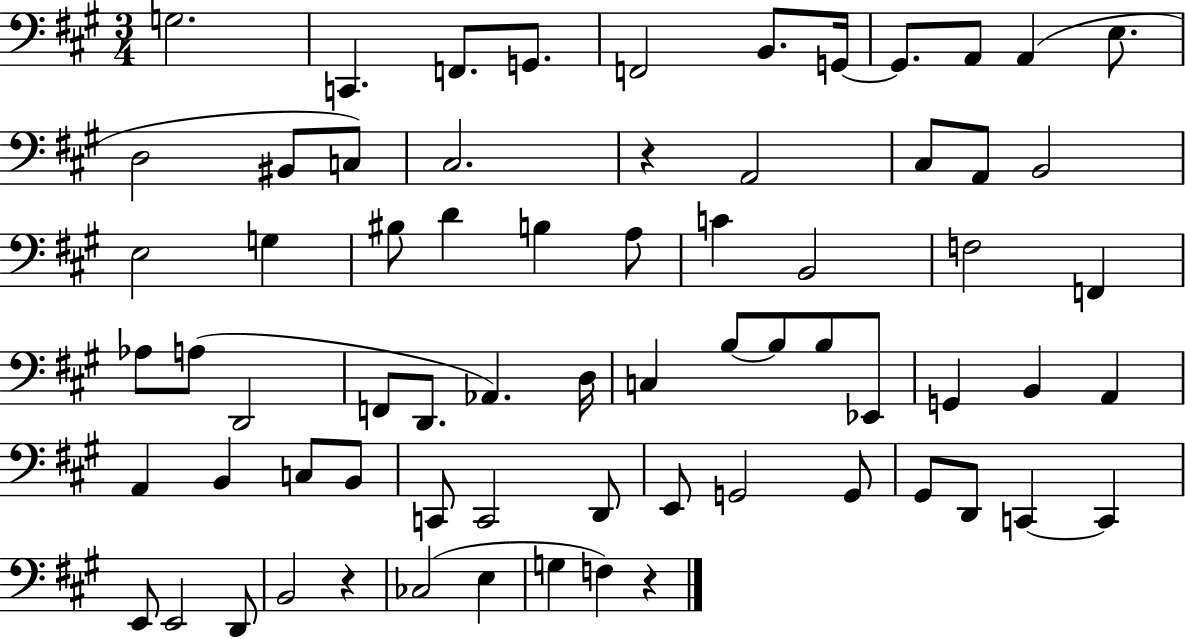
G3/h. C2/q. F2/e. G2/e. F2/h B2/e. G2/s G2/e. A2/e A2/q E3/e. D3/h B#2/e C3/e C#3/h. R/q A2/h C#3/e A2/e B2/h E3/h G3/q B#3/e D4/q B3/q A3/e C4/q B2/h F3/h F2/q Ab3/e A3/e D2/h F2/e D2/e. Ab2/q. D3/s C3/q B3/e B3/e B3/e Eb2/e G2/q B2/q A2/q A2/q B2/q C3/e B2/e C2/e C2/h D2/e E2/e G2/h G2/e G#2/e D2/e C2/q C2/q E2/e E2/h D2/e B2/h R/q Cb3/h E3/q G3/q F3/q R/q